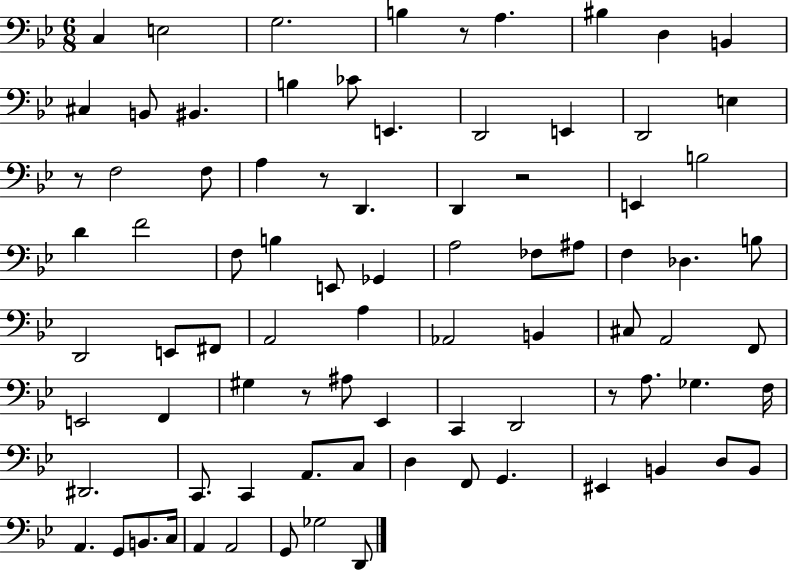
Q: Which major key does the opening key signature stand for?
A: Bb major